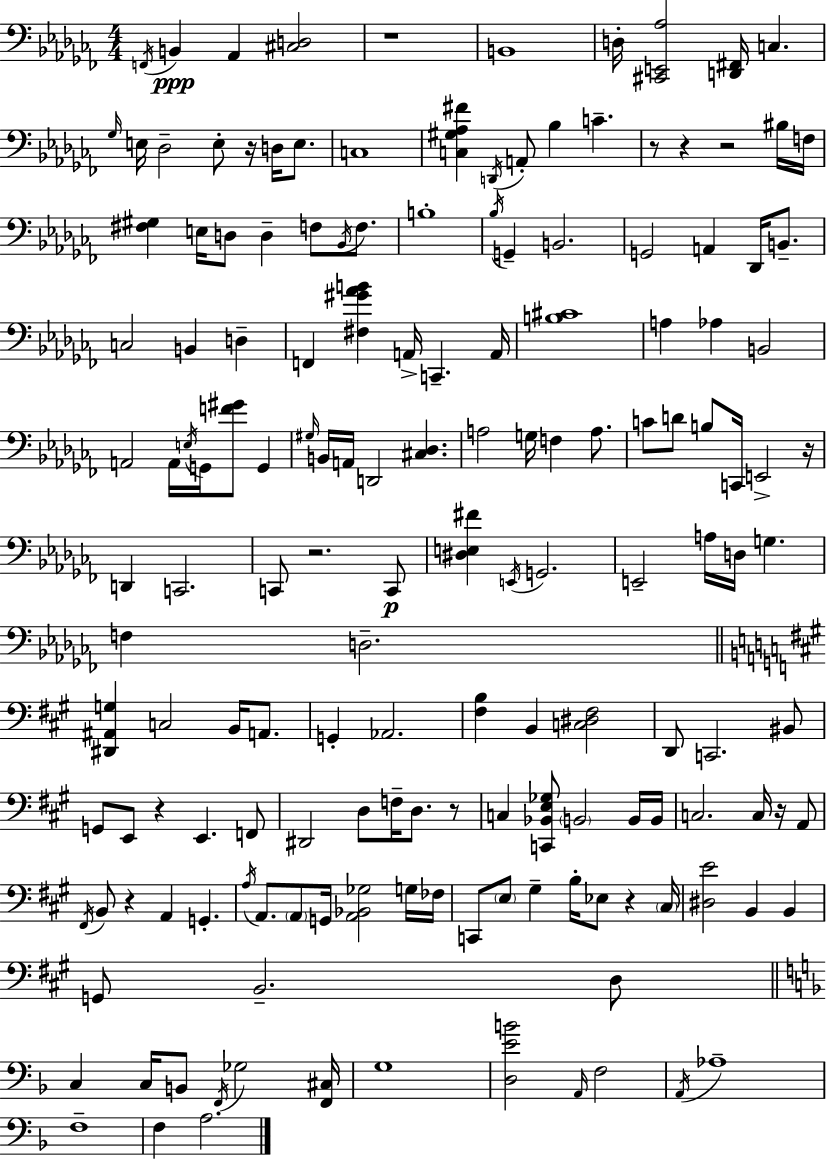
X:1
T:
M:4/4
L:1/8
K:Abm clef=bass
{/=F,,/2} !ppp!=B,,2 A,,2 [^C,=D,]4 | z8 | =B,,8 | .=D,/2 [^C,,=E,,A,]4 [=D,,^F,,]/2 =C,3 |
{G,/2} =E,/2 !tenuto!D,4 .=E, z/2 =D,/2 =E,3/2 | =C,8 | [=C,^G,A,^F]2 {/=D,,/2} .=A,, B,2 !tenuto!=C3 | z z2 z4 ^B,/2 =F,/2 |
[^F,^G,]2 =E,/2 =D, !tenuto!=D,2 =F, {/B,,/2} =F,3/2 | .=B,8 | {/B,/2} !tenuto!=G,,2 =B,,6 | =G,,4 =A,,2 D,,/2 !tenuto!=B,,3/2 |
=C,4 =B,,2 !tenuto!=D,2 | =F,,2 [^F,^GA=B]2 !accent!=A,,/2 !tenuto!=C,,3 =A,,/2 | [=B,^C]8 | =A,2 _A,2 =B,,4 |
=A,,4 =A,,/2 {/=E,/2} =G,,/2 [=F^G] =G,,2 | {^G,/2} =B,,/2 =A,,/2 =D,,4 [^C,_D,]3 | =A,4 =G,/2 =F,2 =A,3/2 | =C =D =B, =C,,/2 !accent!=E,,4 z/2 |
=D,,2 =C,,6 | =C,, z6 !p!=C,, | [^D,=E,^F]2 {/=E,,/2} =G,,6 | !tenuto!=E,,4 =A,/2 =D,/2 =G,3 |
=F,2 !tenuto!=D,6 ||
K:A clef=bass
[^D,,^A,,=G,]2 =C,4 B,,/2 =A,,3/2 | .=G,,2 _A,,6 | [F,B,]2 B,,2 [=C,^D,F,]4 | D,, =C,,6 ^B,, |
=G,, E,, z2 E,,3 =F,, | ^D,,4 =D, !tenuto!=F,/2 =D,3/2 z | =C,2 [=C,,_B,,E,_G,] =B,,4 =B,,/2 =B,,/2 | =C,6 =C,/2 z/2 A,, |
{/F,,/2} B,, z2 A,,2 .=G,,3 | {/A,/2} A,,3/2 A,, =G,,/2 [A,,_B,,_G,]4 =G,/2 _F,/2 | =C,, E, !tenuto!G,2 .B,/2 _E, z2 ^C,/2 | [^D,E]4 B,,2 B,,2 |
=G,, !tenuto!B,,6 D, ||
K:Dm clef=bass
C,2 C,/2 =B,, {/F,,/2} _G,4 [F,,^C,]/2 | G,8 | [D,E=B]4 {A,,/2} F,4 | {/A,,/2} !tenuto!_A,8 |
!tenuto!F,8 | F,2 A,6 |]